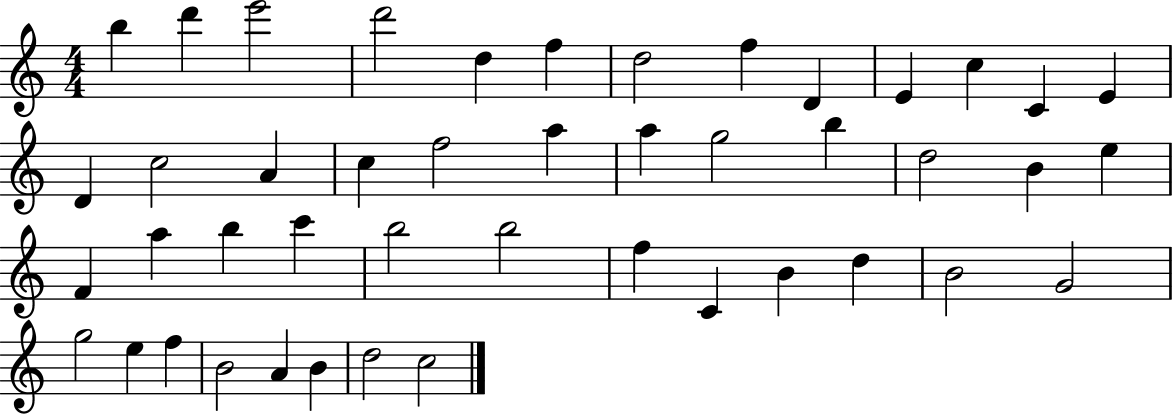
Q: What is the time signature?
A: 4/4